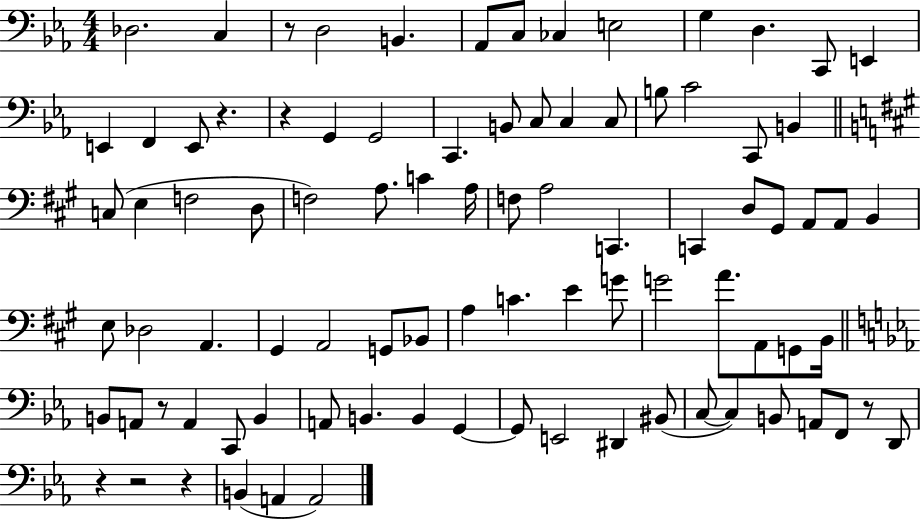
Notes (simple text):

Db3/h. C3/q R/e D3/h B2/q. Ab2/e C3/e Cb3/q E3/h G3/q D3/q. C2/e E2/q E2/q F2/q E2/e R/q. R/q G2/q G2/h C2/q. B2/e C3/e C3/q C3/e B3/e C4/h C2/e B2/q C3/e E3/q F3/h D3/e F3/h A3/e. C4/q A3/s F3/e A3/h C2/q. C2/q D3/e G#2/e A2/e A2/e B2/q E3/e Db3/h A2/q. G#2/q A2/h G2/e Bb2/e A3/q C4/q. E4/q G4/e G4/h A4/e. A2/e G2/e B2/s B2/e A2/e R/e A2/q C2/e B2/q A2/e B2/q. B2/q G2/q G2/e E2/h D#2/q B#2/e C3/e C3/q B2/e A2/e F2/e R/e D2/e R/q R/h R/q B2/q A2/q A2/h